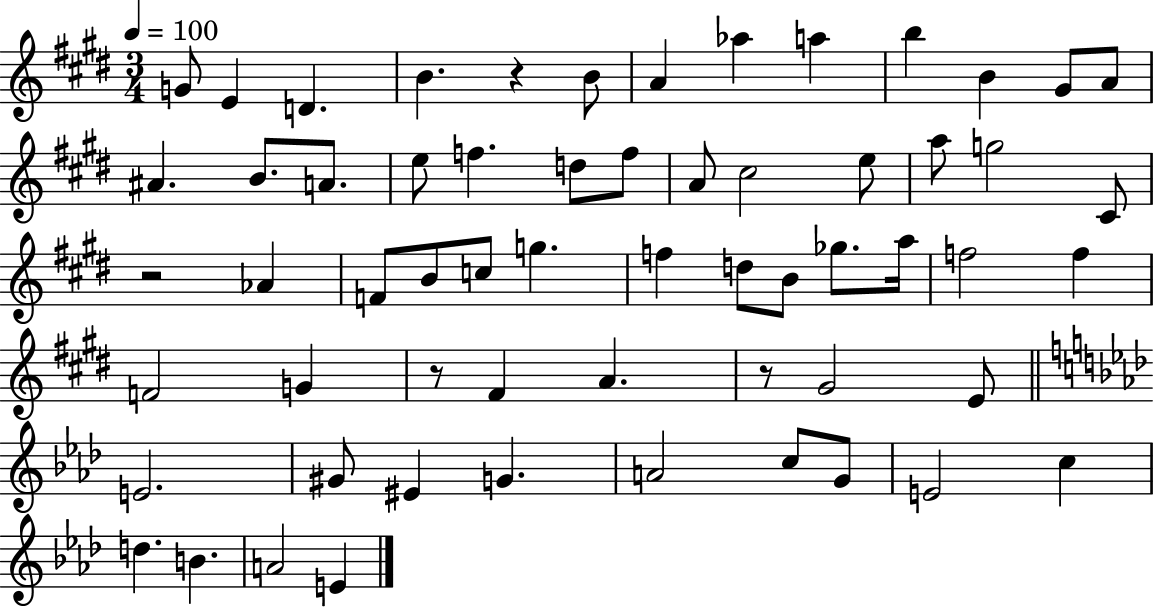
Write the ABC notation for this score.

X:1
T:
M:3/4
L:1/8
Q:1/4=100
K:E
=G E2 =D3 | B3 z2 B | A2 _a2 =a2 | b2 B2 G A |
^A3 B3/2 =A3/2 | e =f3 =d =f | A c4 e | a =g4 C |
z4 _A2 | =F B =c =g3 | =f2 =d B _g3/2 a/2 | =f4 =f2 |
=F4 =G2 | z F2 A3 | z G4 E ||
K:Ab
=E6 | ^G ^E2 =G3 | =A4 c G | =E4 c2 |
=d3 =B3 | =A4 =E2 |]